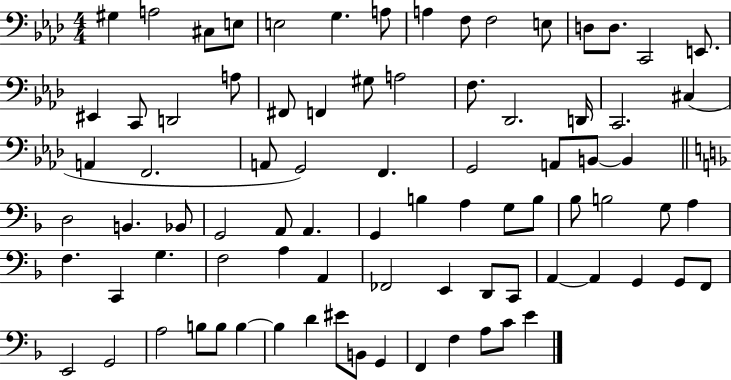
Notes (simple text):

G#3/q A3/h C#3/e E3/e E3/h G3/q. A3/e A3/q F3/e F3/h E3/e D3/e D3/e. C2/h E2/e. E#2/q C2/e D2/h A3/e F#2/e F2/q G#3/e A3/h F3/e. Db2/h. D2/s C2/h. C#3/q A2/q F2/h. A2/e G2/h F2/q. G2/h A2/e B2/e B2/q D3/h B2/q. Bb2/e G2/h A2/e A2/q. G2/q B3/q A3/q G3/e B3/e Bb3/e B3/h G3/e A3/q F3/q. C2/q G3/q. F3/h A3/q A2/q Fb2/h E2/q D2/e C2/e A2/q A2/q G2/q G2/e F2/e E2/h G2/h A3/h B3/e B3/e B3/q B3/q D4/q E#4/e B2/e G2/q F2/q F3/q A3/e C4/e E4/q